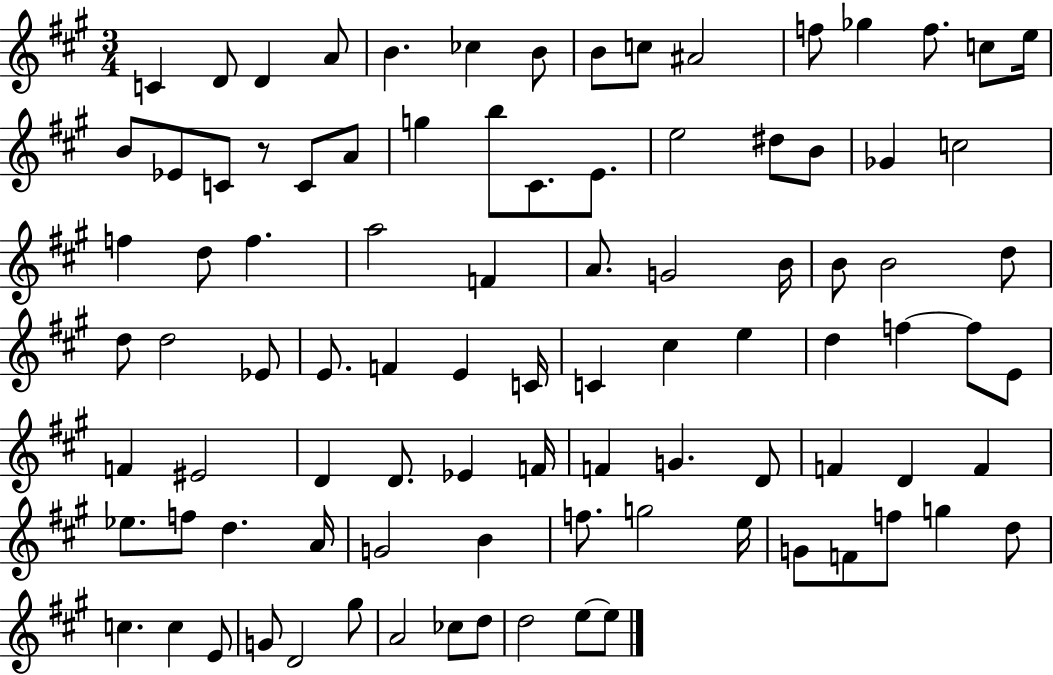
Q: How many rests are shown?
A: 1